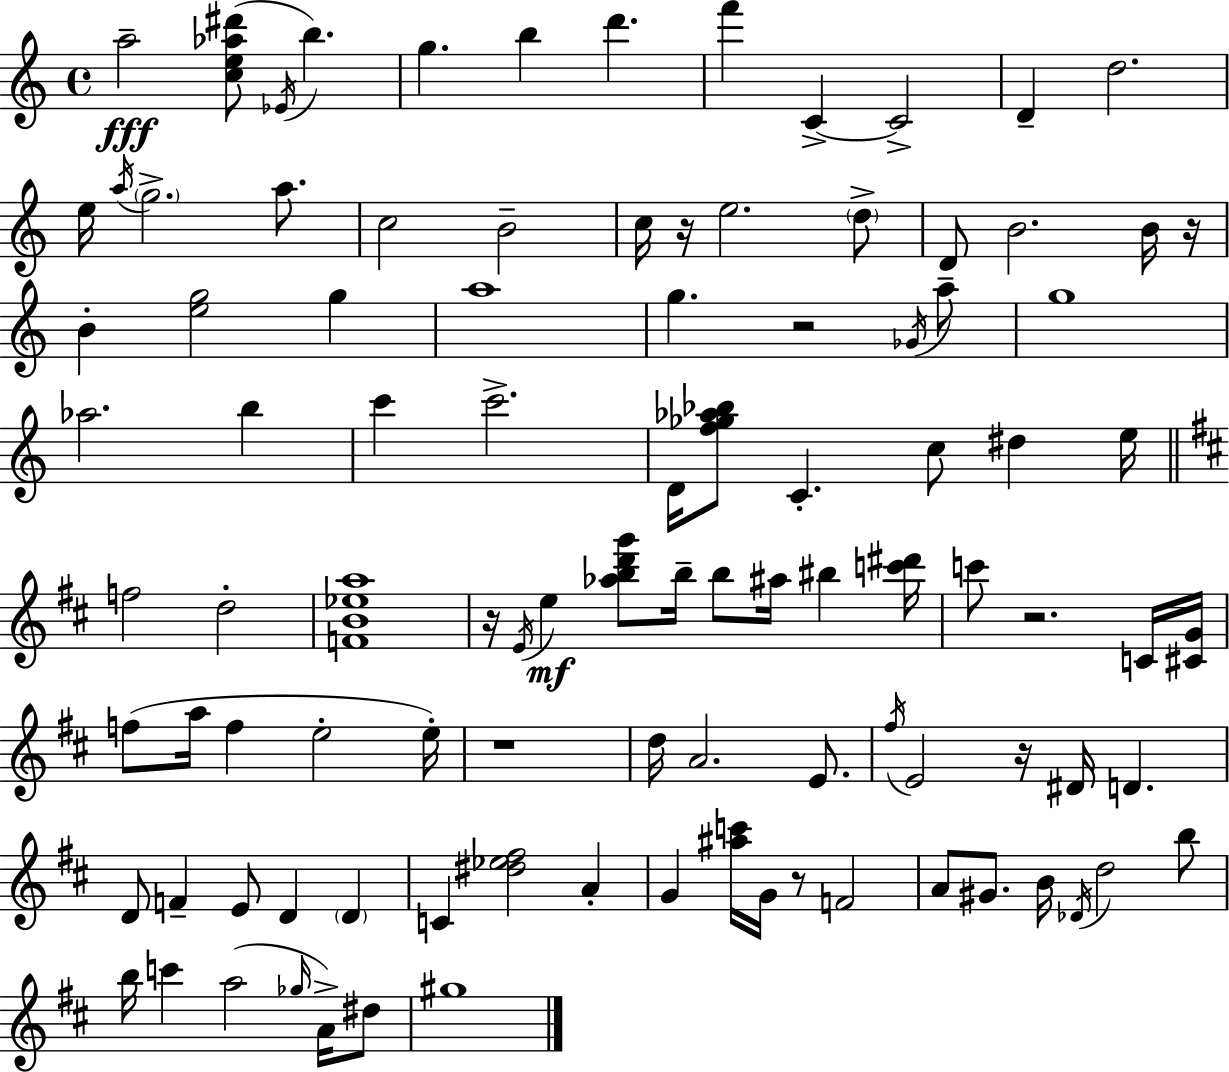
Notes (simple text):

A5/h [C5,E5,Ab5,D#6]/e {Eb4/s} B5/q. G5/q. B5/q D6/q. F6/q C4/q C4/h D4/q D5/h. E5/s {A5/s} G5/h. A5/e. C5/h B4/h C5/s R/s E5/h. D5/e D4/e B4/h. B4/s R/s B4/q [E5,G5]/h G5/q A5/w G5/q. R/h {Gb4/s} A5/e G5/w Ab5/h. B5/q C6/q C6/h. D4/s [F5,Gb5,Ab5,Bb5]/e C4/q. C5/e D#5/q E5/s F5/h D5/h [F4,B4,Eb5,A5]/w R/s {E4/s} E5/q [Ab5,B5,D6,G6]/e B5/s B5/e A#5/s B#5/q [C6,D#6]/s C6/e R/h. C4/s [C#4,G4]/s F5/e A5/s F5/q E5/h E5/s R/w D5/s A4/h. E4/e. {F#5/s} E4/h R/s D#4/s D4/q. D4/e F4/q E4/e D4/q D4/q C4/q [D#5,Eb5,F#5]/h A4/q G4/q [A#5,C6]/s G4/s R/e F4/h A4/e G#4/e. B4/s {Db4/s} D5/h B5/e B5/s C6/q A5/h {Gb5/s} A4/s D#5/e G#5/w